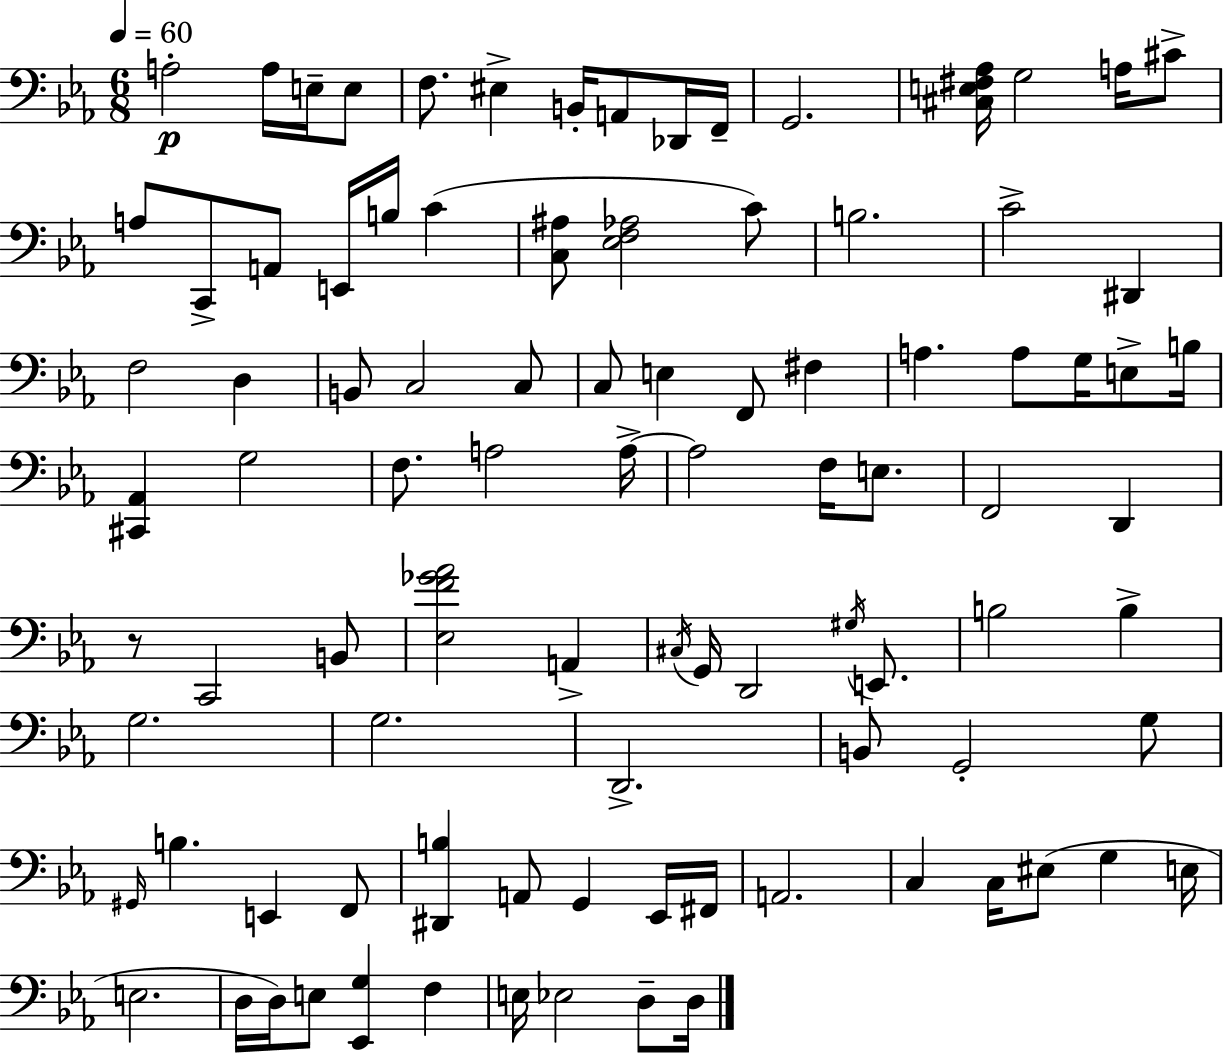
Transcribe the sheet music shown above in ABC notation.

X:1
T:
M:6/8
L:1/8
Q:1/4=60
K:Eb clef=bass
!p!.=A,4 =A,/2 !tenuto!=E,/2 =E, | F,3/2 !accent!^E,2 .=B,,/2 =A,, _D,,/2 !tenuto!F,,/2 | G,,6 | [^C,=E,^F,A,]/2 G,4 =A,/2 !accent!^C |
=A, !accent!C,, =A,, =E,,/2 =B,/2 (C2 | [C,^A,] [E,F,_A,]4 C) | =B,6 | !accent!C4 ^D,,2 |
F,4 D,2 | =B,, C,4 C, | C, =E,2 F,, ^F,2 | =A,3 =A, G,/2 !accent!=E, =B,/2 |
[^C,,A,,]2 G,4 | F,3/2 =A,4 !accent!=A,/2- | =A,4 F,/2 =E,3/2 | F,,4 D,,2 |
z C,,4 =B,, | [E,F_GA]4 !accent!=A,,2 | {/^C,/2} G,,/2 D,,4 {/^G,/2} =E,,3/2 | =B,4 !accent!=B,2 |
G,6 | G,6 | !accent!D,,6 | =B,, .G,,4 G, |
{^G,,/2} =B,3 =E,,2 F,, | [^D,,=B,]2 =A,, G,,2 E,,/2 ^F,,/2 | =A,,6 | C,2 C,/2 (^E, G,2 =E,/2 |
=E,6 | D,/2 D,/2) =E, [_E,,G,]2 F,2 | =E,/2 _E,4 !tenuto!D, D,/2 |]